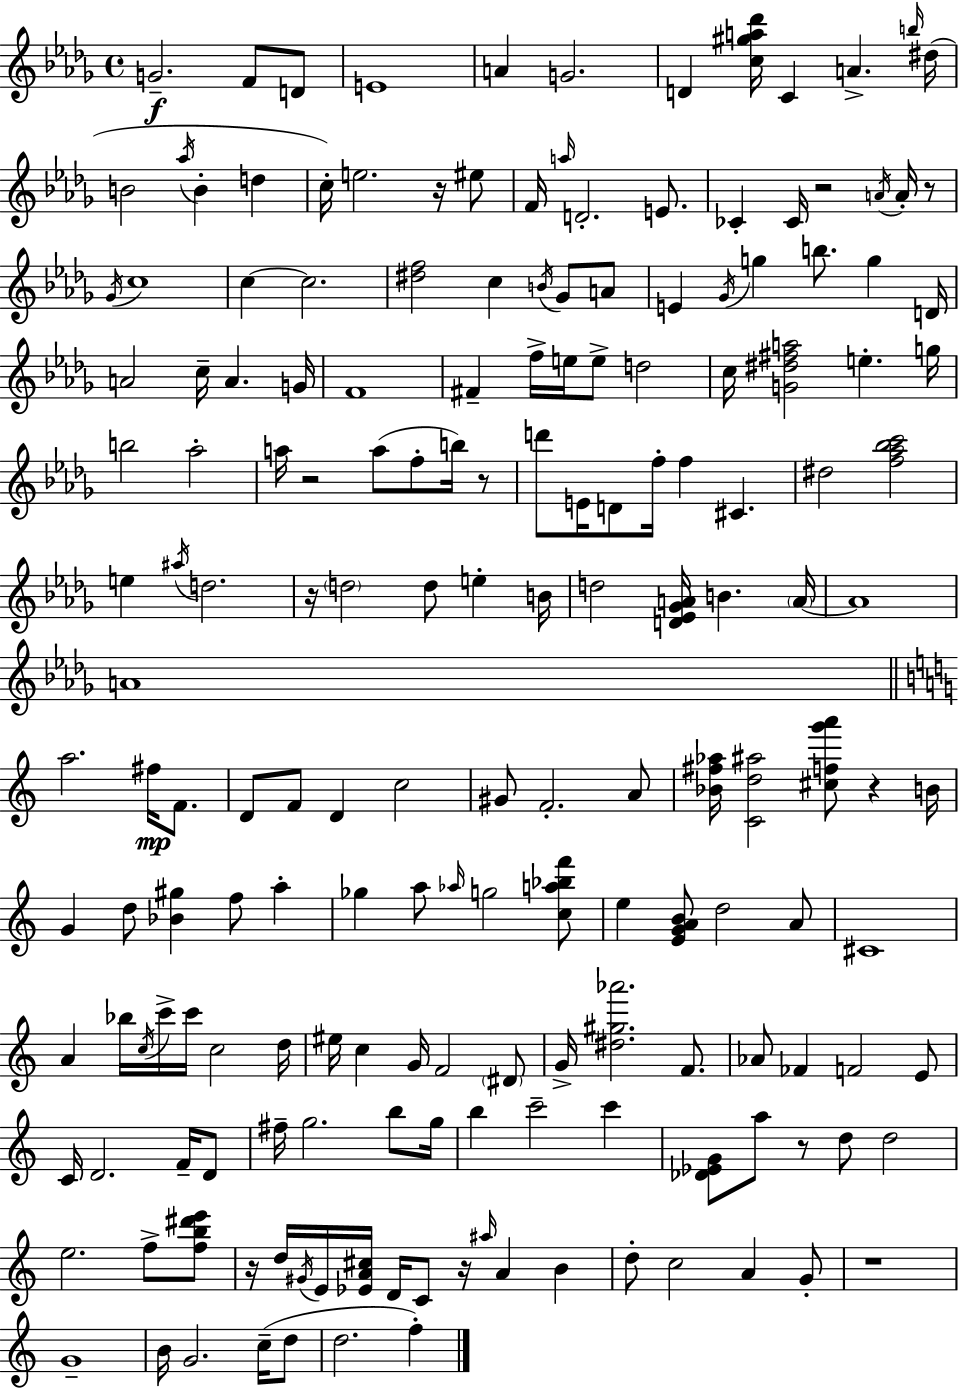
X:1
T:
M:C
L:1/8
K:Bbm
!f!!tenuto!=G6 F =D | =E8 | =A2 =G6 | =D2 [c^g=a_d']/2 C2 !accent!=A3 {=b/2} (^d/2 |
=B4 {/a/2} .=B2 =d2 | .c/2) =e6 z/2 ^e | F/2 {=a/2} .=D6 =E3/2 | ._C2 _C/2 z4 {/=A/2} .=A/2 z |
{/G/2} c8 | c2- c6 | [^df]4 c2 {/=B/2} G =A | =E2 {/G/2} =g2 =b3/2 =g2 =D/2 |
=A4 !tenuto!c/2 =A3 =G/2 | F8 | !tenuto!^F2 !accent!=f/2 =e/2 !accent!=e =d4 | c/2 [=G^d^f=a]4 .=e3 =g/2 |
=b4 .a4 | =a/2 z4 (=a .f =b/2) z | =d' =E/2 =D .f/2 f2 ^C3 | ^d4 [fabc']4 |
=e2 {/^a/2} =d6 | z/2 =d4 =d .=e2 =B/2 | =d4 [=DEG=A]/2 =B3 =A/2- | =A8 |
=A8 ||
K:C
a6 !mp!^f/2 =F3/2 | D F D2 c4 | ^G .F6 A | [_B^f_a]/2 [Cd^a]4 [^c=fg'=a'] z2 =B/2 |
G2 d [_B^g]2 f .a2 | _g2 a {_a/2} =g4 [c=a_bf'] | e2 [EGAB] d4 A | ^C8 |
A2 _b/2 {/c/2} !accent!c'/2 c'/2 c4 d/2 | ^e/2 c2 G/2 F4 ^D | !accent!G/2 [^d^g_a']6 F3/2 | _A _F2 =F4 E |
C/2 D6 !tenuto!F/2 D | !tenuto!^f/2 g6 b g/2 | b2 !tenuto!c'4 c'2 | [_D_EG] a z =d =d4 |
e6 !accent!f [fb^d'e'] | z/2 d/2 {/^G/2} E/2 [_EA^c]/2 D/2 =C z/2 {^a/2} =A2 B2 | .d c4 A2 .G | z8 |
!tenuto!G8 | B/2 G6 (!tenuto!c/2 d | d6 .f2) |]